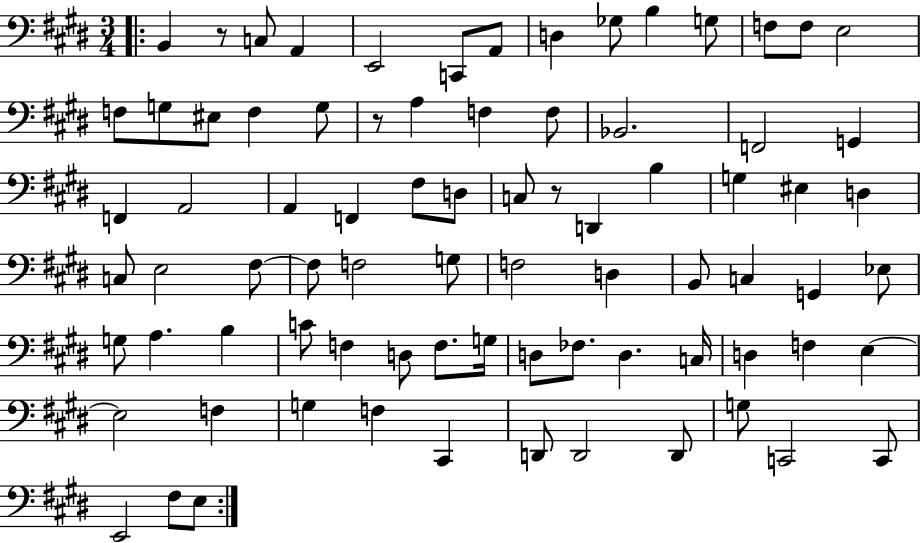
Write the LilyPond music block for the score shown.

{
  \clef bass
  \numericTimeSignature
  \time 3/4
  \key e \major
  \repeat volta 2 { \bar ".|:" b,4 r8 c8 a,4 | e,2 c,8 a,8 | d4 ges8 b4 g8 | f8 f8 e2 | \break f8 g8 eis8 f4 g8 | r8 a4 f4 f8 | bes,2. | f,2 g,4 | \break f,4 a,2 | a,4 f,4 fis8 d8 | c8 r8 d,4 b4 | g4 eis4 d4 | \break c8 e2 fis8~ | fis8 f2 g8 | f2 d4 | b,8 c4 g,4 ees8 | \break g8 a4. b4 | c'8 f4 d8 f8. g16 | d8 fes8. d4. c16 | d4 f4 e4~ | \break e2 f4 | g4 f4 cis,4 | d,8 d,2 d,8 | g8 c,2 c,8 | \break e,2 fis8 e8 | }
}